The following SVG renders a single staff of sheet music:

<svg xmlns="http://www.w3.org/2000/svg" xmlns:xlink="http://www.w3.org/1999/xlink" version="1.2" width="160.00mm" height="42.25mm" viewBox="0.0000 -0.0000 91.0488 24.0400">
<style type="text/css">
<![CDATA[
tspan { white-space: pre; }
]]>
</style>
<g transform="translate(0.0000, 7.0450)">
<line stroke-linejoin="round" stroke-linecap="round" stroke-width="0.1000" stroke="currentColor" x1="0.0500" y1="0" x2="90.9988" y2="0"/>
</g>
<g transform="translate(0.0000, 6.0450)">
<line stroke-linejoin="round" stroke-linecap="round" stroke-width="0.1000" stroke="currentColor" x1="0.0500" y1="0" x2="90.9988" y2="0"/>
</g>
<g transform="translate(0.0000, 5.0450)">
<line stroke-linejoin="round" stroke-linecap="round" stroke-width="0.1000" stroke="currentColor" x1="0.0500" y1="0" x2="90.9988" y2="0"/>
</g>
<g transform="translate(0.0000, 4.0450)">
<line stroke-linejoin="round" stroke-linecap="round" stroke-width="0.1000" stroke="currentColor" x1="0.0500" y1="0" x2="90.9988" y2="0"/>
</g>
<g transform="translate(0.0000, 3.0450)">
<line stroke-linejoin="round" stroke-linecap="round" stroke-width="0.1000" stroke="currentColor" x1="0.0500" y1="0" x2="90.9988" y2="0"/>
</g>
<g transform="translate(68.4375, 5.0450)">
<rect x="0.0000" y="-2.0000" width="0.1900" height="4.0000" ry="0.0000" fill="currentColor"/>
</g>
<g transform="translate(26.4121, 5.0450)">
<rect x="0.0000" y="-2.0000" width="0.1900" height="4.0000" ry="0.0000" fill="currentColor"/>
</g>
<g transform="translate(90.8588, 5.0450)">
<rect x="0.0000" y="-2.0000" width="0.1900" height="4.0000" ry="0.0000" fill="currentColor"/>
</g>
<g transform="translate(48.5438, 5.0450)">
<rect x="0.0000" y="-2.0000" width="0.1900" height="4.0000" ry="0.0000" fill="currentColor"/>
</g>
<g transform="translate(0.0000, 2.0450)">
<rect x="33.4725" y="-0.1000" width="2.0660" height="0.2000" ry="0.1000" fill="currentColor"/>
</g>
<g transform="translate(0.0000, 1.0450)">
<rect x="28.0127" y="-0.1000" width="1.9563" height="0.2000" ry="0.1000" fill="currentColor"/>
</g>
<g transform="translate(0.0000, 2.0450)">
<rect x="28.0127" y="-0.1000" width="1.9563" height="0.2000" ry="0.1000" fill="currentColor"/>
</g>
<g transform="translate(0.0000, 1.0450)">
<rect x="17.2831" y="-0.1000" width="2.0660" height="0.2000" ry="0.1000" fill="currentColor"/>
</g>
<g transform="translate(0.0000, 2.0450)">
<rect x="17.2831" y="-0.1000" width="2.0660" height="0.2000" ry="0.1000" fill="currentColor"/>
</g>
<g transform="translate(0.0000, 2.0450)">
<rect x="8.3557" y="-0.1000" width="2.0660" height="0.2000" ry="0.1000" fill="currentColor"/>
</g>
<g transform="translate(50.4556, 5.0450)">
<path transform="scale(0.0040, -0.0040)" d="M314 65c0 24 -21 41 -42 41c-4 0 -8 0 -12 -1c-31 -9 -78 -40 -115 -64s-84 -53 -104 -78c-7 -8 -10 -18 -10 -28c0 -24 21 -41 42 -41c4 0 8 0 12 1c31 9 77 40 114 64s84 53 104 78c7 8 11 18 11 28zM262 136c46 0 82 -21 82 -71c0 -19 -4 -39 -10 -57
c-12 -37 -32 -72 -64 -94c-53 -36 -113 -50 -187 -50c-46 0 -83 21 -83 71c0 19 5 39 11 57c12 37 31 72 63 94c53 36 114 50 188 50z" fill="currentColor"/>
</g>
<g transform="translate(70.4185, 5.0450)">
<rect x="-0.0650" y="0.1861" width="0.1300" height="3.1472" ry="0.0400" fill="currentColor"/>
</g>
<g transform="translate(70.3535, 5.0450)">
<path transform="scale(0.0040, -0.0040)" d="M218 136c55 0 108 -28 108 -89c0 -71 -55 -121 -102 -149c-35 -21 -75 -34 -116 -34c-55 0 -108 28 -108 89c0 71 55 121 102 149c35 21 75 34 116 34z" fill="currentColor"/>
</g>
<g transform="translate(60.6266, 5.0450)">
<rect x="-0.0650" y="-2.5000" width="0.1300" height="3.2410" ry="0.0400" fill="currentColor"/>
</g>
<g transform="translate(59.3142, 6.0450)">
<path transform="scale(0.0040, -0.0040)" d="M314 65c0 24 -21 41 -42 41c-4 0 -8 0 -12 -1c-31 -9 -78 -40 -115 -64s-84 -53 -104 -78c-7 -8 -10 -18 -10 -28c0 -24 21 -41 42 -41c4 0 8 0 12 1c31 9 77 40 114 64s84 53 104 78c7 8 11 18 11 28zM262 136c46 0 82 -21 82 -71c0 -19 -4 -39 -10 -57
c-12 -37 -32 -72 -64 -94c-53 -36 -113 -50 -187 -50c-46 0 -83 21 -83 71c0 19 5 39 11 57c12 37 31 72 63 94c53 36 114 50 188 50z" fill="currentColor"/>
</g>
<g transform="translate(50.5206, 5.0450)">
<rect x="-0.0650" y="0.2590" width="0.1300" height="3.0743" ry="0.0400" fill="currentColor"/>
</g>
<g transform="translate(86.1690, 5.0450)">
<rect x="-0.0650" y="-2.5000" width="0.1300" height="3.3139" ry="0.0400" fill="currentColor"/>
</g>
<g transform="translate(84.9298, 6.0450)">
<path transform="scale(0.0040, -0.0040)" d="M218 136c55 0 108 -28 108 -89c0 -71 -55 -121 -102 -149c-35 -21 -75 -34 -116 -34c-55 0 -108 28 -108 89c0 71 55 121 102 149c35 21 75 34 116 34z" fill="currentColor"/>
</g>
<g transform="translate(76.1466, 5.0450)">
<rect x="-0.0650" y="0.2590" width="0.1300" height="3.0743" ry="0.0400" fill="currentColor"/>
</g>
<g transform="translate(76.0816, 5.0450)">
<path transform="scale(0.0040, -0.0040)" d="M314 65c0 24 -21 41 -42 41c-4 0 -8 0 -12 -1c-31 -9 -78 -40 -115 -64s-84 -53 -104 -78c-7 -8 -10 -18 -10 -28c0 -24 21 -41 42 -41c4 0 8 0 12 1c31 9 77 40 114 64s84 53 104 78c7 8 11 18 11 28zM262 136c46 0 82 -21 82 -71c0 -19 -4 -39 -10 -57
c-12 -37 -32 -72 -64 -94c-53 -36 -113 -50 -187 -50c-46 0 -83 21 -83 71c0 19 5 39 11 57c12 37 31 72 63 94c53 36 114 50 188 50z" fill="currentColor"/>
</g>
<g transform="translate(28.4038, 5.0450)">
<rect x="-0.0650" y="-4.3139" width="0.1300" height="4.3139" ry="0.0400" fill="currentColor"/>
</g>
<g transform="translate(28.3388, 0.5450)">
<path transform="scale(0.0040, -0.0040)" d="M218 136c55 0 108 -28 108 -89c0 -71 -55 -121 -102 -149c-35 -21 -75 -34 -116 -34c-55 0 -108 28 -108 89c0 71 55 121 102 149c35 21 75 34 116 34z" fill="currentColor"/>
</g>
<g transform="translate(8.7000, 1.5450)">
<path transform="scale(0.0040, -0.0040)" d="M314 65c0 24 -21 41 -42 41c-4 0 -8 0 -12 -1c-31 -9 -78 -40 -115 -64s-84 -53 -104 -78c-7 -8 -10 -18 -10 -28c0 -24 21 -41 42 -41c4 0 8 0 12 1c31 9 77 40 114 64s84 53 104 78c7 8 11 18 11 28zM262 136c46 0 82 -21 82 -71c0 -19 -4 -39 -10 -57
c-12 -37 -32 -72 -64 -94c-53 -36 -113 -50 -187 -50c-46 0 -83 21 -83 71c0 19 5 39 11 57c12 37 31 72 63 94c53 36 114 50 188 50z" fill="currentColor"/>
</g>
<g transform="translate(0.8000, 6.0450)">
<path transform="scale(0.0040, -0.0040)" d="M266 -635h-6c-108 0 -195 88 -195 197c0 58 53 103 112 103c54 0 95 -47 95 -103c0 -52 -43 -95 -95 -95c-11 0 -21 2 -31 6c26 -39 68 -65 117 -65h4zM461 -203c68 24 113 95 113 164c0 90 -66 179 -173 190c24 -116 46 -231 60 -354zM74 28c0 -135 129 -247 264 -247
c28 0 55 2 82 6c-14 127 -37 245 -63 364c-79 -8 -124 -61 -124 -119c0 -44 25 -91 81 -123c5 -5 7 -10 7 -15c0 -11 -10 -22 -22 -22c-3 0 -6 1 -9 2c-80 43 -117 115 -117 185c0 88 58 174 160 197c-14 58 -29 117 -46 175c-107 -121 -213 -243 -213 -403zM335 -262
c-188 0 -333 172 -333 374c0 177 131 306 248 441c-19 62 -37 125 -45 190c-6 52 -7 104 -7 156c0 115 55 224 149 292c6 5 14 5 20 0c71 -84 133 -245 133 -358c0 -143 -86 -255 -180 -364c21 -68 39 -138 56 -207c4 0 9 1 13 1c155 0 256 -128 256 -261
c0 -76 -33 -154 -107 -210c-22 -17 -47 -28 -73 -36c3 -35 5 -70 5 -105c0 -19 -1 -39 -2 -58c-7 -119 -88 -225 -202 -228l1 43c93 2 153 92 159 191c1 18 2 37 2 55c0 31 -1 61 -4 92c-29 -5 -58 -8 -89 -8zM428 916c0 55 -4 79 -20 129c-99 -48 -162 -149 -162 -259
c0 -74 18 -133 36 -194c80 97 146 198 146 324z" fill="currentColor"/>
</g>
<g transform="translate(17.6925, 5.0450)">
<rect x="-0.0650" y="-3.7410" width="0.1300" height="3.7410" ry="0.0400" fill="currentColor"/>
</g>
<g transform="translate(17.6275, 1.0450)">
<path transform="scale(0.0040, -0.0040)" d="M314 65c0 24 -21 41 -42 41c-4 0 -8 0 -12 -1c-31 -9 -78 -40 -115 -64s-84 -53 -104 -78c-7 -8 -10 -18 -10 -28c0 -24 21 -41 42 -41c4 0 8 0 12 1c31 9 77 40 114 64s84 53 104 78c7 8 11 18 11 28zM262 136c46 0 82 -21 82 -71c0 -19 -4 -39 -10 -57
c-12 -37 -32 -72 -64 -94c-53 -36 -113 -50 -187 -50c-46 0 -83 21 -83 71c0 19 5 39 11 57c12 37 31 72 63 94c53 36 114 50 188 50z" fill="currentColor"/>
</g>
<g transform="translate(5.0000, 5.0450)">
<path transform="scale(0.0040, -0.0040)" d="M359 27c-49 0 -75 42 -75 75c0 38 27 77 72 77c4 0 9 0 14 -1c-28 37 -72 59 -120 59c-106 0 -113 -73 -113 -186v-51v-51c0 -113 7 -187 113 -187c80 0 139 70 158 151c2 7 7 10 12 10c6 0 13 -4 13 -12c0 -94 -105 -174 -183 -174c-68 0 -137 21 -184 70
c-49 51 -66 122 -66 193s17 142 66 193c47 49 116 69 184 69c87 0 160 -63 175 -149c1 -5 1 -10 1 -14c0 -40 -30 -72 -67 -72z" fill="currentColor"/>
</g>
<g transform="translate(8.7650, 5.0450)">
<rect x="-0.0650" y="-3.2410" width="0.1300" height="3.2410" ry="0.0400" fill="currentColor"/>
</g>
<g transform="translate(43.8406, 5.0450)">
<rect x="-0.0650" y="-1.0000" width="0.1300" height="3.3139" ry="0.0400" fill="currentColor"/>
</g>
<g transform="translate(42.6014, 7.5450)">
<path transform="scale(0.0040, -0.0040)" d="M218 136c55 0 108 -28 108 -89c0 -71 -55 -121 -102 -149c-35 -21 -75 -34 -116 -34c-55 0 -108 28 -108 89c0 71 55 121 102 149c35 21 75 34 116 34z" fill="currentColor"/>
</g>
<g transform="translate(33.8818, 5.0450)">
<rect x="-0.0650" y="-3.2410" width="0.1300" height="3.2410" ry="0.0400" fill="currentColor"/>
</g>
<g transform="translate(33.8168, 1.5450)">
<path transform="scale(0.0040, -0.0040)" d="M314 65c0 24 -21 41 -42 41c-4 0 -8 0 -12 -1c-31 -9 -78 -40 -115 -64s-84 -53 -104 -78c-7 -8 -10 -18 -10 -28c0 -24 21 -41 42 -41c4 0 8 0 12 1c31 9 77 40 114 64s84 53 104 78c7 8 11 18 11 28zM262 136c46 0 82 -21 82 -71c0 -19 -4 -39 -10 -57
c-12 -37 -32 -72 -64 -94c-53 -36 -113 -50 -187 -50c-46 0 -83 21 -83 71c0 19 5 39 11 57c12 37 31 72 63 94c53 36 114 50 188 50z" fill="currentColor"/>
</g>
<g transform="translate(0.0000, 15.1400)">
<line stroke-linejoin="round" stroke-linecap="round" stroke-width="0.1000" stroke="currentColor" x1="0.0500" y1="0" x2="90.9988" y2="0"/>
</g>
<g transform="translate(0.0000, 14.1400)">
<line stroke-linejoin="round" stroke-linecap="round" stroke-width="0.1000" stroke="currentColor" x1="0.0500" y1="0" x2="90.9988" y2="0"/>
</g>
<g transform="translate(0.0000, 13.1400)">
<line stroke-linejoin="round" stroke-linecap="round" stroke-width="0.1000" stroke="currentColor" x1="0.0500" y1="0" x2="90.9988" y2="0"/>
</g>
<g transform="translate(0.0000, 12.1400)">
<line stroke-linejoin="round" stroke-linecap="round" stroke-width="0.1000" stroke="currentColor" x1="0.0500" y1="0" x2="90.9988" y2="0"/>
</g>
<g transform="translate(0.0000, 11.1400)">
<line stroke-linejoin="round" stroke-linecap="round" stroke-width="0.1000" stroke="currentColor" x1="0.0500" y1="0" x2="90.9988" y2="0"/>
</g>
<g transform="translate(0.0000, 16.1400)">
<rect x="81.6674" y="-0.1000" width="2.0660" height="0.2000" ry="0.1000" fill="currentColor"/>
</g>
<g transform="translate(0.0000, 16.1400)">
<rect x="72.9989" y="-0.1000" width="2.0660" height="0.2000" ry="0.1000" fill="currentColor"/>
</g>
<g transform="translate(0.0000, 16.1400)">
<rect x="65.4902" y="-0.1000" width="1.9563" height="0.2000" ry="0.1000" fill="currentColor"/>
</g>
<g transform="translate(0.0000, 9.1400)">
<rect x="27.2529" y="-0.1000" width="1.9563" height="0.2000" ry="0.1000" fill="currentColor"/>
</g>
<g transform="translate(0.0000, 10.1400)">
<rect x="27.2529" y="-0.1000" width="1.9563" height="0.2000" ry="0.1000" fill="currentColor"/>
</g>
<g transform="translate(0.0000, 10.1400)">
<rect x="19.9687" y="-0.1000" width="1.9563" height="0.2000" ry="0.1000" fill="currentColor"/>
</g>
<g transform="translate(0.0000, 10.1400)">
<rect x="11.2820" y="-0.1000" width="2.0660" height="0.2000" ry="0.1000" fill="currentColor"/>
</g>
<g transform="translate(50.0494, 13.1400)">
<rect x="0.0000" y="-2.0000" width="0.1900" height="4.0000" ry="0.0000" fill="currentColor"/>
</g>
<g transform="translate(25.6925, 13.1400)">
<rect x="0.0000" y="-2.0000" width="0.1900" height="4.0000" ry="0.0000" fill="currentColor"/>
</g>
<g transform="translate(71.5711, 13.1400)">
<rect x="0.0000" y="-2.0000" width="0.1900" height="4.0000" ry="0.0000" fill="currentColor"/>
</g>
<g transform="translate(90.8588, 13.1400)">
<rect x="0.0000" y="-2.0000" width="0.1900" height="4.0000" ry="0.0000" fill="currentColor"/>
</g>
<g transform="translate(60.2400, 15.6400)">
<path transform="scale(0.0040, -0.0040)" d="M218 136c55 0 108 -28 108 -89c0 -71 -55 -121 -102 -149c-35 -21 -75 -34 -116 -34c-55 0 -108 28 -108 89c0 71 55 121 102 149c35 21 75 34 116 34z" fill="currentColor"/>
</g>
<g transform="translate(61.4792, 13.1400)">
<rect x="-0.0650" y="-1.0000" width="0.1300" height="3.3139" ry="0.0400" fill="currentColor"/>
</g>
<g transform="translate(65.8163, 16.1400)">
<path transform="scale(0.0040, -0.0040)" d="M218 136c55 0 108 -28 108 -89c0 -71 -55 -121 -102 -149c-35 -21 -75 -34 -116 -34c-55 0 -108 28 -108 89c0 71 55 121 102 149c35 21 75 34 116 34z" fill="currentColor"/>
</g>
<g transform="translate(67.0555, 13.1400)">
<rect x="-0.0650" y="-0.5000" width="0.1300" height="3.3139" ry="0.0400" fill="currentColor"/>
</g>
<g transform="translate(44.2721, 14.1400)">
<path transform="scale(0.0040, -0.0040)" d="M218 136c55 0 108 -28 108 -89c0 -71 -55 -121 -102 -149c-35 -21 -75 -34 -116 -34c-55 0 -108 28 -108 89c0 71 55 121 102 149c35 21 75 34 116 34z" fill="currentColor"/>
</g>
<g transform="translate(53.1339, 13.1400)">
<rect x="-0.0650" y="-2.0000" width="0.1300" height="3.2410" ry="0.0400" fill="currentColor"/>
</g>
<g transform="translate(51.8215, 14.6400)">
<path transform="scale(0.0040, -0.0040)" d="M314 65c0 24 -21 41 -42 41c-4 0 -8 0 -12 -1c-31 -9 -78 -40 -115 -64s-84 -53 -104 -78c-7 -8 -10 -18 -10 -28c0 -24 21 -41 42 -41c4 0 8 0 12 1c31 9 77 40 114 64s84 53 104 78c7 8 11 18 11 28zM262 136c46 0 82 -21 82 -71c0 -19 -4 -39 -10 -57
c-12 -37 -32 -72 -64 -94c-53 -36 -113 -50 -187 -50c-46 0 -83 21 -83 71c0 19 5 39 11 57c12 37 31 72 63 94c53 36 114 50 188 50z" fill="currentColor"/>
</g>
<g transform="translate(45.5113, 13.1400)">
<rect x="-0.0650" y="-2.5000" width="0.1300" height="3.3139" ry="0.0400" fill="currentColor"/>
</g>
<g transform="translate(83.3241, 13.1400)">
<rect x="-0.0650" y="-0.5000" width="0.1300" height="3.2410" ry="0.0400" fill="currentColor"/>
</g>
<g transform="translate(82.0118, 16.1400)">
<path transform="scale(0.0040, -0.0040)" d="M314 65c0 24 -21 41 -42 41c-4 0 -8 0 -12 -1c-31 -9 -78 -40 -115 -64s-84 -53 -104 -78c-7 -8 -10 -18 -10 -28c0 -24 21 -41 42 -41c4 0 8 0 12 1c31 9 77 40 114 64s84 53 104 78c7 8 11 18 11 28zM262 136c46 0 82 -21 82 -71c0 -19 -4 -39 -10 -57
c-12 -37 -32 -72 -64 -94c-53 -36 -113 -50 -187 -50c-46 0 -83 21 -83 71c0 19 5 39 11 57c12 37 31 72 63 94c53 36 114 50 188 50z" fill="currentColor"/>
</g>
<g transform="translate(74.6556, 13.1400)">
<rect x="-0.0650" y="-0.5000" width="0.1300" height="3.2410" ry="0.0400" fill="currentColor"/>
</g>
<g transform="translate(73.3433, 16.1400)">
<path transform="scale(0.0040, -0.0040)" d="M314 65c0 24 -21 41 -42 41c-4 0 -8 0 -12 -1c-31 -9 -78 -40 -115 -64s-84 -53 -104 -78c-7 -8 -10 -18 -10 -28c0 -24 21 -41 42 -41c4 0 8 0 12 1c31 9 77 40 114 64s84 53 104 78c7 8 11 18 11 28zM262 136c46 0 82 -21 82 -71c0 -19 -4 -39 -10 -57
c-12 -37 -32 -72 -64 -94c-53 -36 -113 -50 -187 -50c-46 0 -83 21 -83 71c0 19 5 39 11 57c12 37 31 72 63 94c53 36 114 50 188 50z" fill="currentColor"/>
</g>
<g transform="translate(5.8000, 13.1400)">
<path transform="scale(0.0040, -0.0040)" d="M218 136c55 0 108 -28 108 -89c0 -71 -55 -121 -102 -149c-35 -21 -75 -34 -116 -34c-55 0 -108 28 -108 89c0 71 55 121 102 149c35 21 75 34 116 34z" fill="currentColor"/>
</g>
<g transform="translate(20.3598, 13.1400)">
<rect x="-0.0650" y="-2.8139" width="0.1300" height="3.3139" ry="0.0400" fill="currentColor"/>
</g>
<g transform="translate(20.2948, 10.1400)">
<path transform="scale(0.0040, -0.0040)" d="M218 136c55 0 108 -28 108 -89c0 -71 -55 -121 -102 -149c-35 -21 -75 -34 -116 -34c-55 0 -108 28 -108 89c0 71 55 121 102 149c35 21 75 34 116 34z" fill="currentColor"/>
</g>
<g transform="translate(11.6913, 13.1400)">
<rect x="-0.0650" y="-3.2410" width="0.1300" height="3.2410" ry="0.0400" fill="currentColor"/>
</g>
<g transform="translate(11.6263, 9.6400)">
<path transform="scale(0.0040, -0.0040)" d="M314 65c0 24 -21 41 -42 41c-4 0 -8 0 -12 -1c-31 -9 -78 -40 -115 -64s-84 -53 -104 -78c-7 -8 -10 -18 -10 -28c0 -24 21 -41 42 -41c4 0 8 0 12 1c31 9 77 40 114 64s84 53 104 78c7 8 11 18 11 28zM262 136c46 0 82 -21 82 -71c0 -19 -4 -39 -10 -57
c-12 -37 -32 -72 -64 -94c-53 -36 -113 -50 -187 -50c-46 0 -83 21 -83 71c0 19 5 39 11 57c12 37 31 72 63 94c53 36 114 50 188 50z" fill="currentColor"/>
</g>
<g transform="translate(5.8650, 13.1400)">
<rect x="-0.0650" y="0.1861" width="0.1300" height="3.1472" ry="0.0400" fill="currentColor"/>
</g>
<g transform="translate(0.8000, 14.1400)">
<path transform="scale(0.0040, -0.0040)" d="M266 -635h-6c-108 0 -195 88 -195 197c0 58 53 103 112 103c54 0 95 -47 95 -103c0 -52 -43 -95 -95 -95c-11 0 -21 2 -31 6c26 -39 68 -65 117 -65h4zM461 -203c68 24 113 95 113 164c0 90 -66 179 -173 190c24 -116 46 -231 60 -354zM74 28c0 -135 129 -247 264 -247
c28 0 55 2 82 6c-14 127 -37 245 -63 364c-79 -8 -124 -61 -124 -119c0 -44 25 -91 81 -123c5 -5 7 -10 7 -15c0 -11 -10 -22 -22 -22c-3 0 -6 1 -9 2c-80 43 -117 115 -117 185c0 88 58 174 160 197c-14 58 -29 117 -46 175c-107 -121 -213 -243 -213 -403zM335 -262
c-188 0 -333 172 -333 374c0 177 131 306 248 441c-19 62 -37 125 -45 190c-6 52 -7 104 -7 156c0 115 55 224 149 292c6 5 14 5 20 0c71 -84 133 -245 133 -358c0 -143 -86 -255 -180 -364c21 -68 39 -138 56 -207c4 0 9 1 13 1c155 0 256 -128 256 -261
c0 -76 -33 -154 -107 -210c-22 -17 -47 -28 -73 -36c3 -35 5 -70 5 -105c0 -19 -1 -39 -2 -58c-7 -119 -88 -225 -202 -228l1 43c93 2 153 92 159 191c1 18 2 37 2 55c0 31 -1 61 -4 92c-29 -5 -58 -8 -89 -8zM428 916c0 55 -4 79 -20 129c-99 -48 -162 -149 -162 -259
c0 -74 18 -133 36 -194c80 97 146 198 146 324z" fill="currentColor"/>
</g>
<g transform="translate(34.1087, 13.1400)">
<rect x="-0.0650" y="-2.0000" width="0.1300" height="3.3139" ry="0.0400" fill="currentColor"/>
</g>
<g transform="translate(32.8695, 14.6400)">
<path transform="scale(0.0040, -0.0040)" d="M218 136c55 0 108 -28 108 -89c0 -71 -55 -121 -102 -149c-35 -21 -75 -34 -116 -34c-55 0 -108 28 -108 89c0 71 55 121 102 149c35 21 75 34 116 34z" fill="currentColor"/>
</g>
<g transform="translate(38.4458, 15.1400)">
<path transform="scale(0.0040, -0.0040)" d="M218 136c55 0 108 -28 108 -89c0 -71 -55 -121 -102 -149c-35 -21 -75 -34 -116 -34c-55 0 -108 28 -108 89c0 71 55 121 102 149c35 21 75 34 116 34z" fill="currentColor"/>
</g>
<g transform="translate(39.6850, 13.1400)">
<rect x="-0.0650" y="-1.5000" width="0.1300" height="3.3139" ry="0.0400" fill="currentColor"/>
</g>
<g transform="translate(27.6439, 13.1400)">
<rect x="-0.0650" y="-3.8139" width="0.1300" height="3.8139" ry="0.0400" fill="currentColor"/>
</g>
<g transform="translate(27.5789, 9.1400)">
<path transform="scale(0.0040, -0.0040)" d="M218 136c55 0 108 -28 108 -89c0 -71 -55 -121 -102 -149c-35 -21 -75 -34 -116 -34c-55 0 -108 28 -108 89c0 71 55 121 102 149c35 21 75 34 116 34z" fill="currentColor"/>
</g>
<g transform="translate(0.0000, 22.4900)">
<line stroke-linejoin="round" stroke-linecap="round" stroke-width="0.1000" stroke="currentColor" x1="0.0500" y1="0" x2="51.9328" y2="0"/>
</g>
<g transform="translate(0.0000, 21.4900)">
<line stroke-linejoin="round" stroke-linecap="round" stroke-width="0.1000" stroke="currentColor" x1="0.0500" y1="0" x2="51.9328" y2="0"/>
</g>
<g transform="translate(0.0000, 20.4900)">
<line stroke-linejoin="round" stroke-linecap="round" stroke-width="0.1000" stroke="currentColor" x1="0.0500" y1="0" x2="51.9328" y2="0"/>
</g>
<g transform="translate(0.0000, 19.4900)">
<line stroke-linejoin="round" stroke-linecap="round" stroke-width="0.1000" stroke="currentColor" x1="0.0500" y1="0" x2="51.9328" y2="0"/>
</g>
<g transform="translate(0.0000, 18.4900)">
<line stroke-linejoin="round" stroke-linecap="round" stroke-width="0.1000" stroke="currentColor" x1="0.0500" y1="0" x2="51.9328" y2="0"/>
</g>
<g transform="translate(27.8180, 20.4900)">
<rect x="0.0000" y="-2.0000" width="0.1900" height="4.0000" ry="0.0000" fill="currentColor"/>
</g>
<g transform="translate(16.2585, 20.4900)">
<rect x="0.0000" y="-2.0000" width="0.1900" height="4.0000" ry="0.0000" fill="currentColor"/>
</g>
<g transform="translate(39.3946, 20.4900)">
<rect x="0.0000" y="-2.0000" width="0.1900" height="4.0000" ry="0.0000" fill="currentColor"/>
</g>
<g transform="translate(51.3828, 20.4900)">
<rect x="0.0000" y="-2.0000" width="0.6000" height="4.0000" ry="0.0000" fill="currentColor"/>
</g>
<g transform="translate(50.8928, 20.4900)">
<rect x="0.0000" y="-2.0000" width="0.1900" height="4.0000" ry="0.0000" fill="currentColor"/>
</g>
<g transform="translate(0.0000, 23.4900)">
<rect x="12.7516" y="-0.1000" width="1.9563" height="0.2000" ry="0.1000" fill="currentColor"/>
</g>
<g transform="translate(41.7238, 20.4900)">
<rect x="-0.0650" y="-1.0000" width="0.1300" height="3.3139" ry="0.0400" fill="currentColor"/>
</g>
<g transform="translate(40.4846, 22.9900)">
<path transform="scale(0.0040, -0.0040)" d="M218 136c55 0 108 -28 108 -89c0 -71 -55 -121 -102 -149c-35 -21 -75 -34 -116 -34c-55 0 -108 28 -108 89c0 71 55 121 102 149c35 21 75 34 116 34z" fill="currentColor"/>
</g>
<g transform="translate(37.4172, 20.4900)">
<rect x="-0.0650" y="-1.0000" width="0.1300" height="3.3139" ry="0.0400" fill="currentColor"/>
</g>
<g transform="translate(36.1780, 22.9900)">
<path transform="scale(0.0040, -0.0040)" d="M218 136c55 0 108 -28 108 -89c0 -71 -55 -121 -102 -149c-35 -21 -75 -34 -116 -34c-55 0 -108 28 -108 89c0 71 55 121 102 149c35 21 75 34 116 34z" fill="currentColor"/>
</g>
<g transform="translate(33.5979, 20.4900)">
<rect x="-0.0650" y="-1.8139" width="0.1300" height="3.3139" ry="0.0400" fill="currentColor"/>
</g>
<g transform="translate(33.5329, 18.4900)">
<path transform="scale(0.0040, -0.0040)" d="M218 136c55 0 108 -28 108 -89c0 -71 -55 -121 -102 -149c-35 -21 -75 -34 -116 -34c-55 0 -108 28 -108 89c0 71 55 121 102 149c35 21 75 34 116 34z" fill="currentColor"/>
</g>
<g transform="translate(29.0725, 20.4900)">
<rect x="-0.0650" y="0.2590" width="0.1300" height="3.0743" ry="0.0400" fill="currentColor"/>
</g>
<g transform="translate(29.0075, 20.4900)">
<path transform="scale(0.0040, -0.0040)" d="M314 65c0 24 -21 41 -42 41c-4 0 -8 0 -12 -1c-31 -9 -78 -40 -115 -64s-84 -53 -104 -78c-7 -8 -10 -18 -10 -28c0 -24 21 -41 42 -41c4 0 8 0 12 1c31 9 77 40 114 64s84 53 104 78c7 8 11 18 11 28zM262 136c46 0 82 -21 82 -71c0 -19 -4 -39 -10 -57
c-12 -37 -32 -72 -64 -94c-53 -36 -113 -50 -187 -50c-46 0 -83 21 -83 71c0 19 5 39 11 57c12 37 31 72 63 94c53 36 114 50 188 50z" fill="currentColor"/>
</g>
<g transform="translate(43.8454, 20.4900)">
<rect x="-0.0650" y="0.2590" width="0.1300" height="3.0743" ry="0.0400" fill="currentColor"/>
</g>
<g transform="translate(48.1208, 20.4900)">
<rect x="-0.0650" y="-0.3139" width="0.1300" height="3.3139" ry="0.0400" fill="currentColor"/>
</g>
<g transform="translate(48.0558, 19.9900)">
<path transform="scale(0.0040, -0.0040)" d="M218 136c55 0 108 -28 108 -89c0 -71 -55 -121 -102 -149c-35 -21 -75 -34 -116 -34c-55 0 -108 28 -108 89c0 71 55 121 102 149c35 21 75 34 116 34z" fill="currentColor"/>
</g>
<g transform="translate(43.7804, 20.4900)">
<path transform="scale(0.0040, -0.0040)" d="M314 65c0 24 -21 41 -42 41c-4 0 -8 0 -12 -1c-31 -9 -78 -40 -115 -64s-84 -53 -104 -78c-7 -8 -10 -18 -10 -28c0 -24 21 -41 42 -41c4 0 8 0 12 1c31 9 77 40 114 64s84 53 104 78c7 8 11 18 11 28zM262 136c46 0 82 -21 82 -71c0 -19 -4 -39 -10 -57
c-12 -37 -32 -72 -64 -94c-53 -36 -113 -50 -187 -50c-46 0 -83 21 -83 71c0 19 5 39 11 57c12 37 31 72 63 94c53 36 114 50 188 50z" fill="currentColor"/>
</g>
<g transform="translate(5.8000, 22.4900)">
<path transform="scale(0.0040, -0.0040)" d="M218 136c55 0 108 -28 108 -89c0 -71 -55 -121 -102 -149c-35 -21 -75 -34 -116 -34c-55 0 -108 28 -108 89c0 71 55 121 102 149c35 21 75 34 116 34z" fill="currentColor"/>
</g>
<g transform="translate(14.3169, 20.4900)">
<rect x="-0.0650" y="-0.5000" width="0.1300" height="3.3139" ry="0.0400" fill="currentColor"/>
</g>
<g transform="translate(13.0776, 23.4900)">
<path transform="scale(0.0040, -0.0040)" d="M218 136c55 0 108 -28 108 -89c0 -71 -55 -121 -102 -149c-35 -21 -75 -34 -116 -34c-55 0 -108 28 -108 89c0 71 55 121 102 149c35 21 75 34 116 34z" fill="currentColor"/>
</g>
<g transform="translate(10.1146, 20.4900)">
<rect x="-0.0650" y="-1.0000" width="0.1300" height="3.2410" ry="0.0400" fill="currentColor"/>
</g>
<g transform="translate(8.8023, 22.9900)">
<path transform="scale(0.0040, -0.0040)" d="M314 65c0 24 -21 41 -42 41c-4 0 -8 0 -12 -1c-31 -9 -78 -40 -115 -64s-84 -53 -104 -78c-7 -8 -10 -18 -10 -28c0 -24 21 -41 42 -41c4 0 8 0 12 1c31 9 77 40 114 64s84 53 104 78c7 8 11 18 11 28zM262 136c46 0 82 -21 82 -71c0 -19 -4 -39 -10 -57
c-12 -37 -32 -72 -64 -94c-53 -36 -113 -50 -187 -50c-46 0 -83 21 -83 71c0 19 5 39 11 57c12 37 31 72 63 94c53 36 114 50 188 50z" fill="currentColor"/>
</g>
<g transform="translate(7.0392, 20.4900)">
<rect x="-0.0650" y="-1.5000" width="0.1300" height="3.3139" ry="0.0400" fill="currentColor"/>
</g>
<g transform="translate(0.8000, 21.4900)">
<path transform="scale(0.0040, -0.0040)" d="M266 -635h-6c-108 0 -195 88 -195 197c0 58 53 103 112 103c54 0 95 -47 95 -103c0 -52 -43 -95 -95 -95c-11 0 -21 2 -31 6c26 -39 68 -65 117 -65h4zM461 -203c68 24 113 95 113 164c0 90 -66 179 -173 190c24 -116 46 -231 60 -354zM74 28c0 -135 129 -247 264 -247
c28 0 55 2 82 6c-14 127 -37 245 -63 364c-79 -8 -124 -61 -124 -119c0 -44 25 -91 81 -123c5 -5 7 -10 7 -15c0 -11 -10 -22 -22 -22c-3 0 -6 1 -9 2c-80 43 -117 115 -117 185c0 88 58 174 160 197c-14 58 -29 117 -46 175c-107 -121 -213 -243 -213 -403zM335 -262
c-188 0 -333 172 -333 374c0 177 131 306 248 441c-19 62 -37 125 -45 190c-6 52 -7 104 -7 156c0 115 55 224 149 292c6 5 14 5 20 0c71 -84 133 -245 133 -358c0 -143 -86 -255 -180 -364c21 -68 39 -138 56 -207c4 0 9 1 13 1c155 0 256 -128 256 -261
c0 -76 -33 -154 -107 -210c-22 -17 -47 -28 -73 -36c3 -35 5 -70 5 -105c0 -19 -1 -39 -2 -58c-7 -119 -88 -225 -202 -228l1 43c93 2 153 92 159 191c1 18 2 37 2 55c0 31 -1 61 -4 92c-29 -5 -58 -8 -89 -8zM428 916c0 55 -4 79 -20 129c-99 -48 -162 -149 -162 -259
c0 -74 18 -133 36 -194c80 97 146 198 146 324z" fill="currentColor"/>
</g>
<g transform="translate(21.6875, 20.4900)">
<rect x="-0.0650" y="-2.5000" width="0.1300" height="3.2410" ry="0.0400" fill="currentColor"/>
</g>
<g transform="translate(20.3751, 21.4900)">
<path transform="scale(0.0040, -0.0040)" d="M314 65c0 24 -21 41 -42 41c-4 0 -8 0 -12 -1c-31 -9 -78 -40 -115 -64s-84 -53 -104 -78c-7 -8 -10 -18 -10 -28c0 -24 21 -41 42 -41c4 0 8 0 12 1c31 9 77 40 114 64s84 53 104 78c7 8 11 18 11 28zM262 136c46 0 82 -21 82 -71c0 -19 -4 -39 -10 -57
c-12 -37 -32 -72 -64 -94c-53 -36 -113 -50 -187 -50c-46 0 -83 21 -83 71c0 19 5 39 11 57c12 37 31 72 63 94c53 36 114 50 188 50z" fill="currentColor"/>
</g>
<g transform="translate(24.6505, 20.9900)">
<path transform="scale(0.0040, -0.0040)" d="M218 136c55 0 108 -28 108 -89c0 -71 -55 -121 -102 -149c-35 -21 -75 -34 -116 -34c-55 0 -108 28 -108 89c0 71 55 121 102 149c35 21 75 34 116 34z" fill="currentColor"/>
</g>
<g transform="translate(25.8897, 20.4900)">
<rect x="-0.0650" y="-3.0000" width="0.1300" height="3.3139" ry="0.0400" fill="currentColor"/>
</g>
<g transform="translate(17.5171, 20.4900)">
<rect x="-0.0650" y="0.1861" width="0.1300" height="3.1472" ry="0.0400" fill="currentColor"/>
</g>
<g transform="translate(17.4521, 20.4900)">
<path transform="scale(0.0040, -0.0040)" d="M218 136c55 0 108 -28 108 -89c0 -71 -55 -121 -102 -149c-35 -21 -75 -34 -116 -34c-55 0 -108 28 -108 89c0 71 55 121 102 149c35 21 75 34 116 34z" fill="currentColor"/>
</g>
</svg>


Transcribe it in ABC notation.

X:1
T:
M:C
L:1/8
K:C
b4 c'4 | d'2 b4 D2 | B4 G4 | B2 B4 G2 |
B2 b4 a2 | c'2 F2 E2 G2 | F4 D2 C2 | C4 C4 |
E2 D4 C2 | B2 G4 A2 | B4 f2 D2 | D2 B4 c2 |]